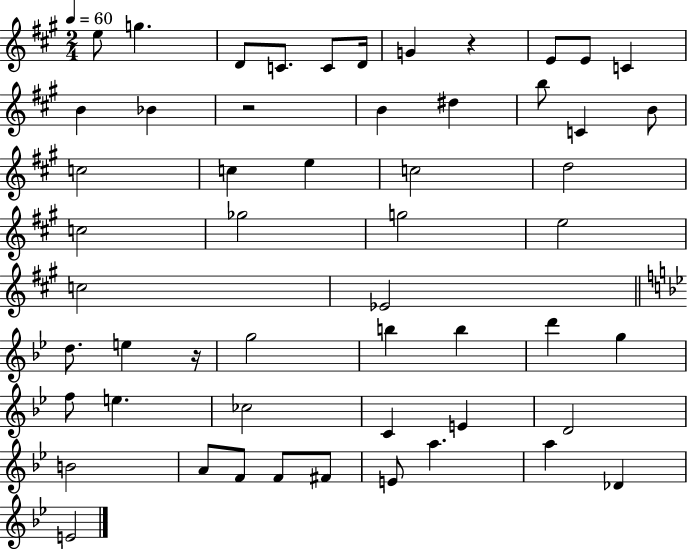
X:1
T:
M:2/4
L:1/8
Q:1/4=60
K:A
e =g3 | D =C3/2 =C D/2 | =G2 z2 | E E =C2 |
B2 _B2 | z4 | B2 ^d2 | b =C2 B |
=c4 | =c2 e2 | =c4 | d4 |
=c4 | _g4 | =g4 | e4 |
=c4 | _E4 ||
K:Bb
d3/2 =e2 z/2 | g4 | =b2 =b2 | d'2 g2 |
f =e3 | _c4 | C2 =E2 | D4 |
=B4 | A F F ^F | =E a3 | a2 _D2 |
=E4 |]